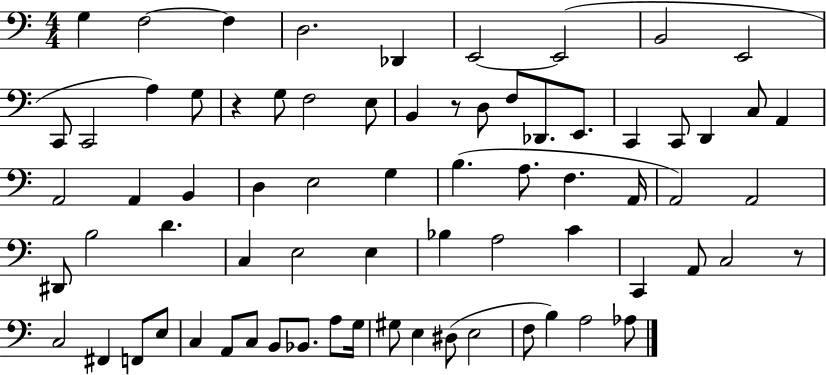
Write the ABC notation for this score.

X:1
T:
M:4/4
L:1/8
K:C clef=bass
G,2 F,4- F,2 | D,6 _D,,2 | E,,4- (E,,4 | B,,4 E,,4 |
C,, C,,4 A,2) G, | z2 G, F,4 E, | B,,2 z D, F, _D,,3/2 E,,3/2 | C,,2 C,, D,,2 C, A,,2 |
A,,4 A,,2 B,,2 | D,2 E,4 G,2 | (B,3 A,3/2 F,3 A,,/2 | A,,4) A,,4 |
^D,, B,4 =D3 | C,2 E,4 E,2 | _B,2 A,4 C2 | C,,2 A,, C,4 z |
C,4 ^F,,2 =F,, E, | C,2 A,, C, B,, _B,,3/2 A, G,/2 | ^G, E,2 (^D, E,4 | F, B,2) A,4 _A, |]